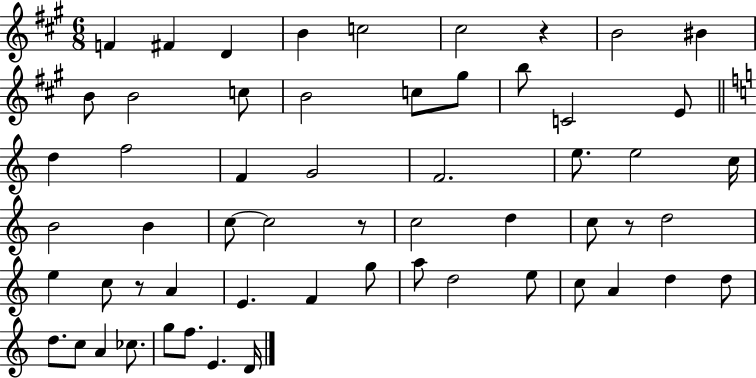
{
  \clef treble
  \numericTimeSignature
  \time 6/8
  \key a \major
  f'4 fis'4 d'4 | b'4 c''2 | cis''2 r4 | b'2 bis'4 | \break b'8 b'2 c''8 | b'2 c''8 gis''8 | b''8 c'2 e'8 | \bar "||" \break \key c \major d''4 f''2 | f'4 g'2 | f'2. | e''8. e''2 c''16 | \break b'2 b'4 | c''8~ c''2 r8 | c''2 d''4 | c''8 r8 d''2 | \break e''4 c''8 r8 a'4 | e'4. f'4 g''8 | a''8 d''2 e''8 | c''8 a'4 d''4 d''8 | \break d''8. c''8 a'4 ces''8. | g''8 f''8. e'4. d'16 | \bar "|."
}